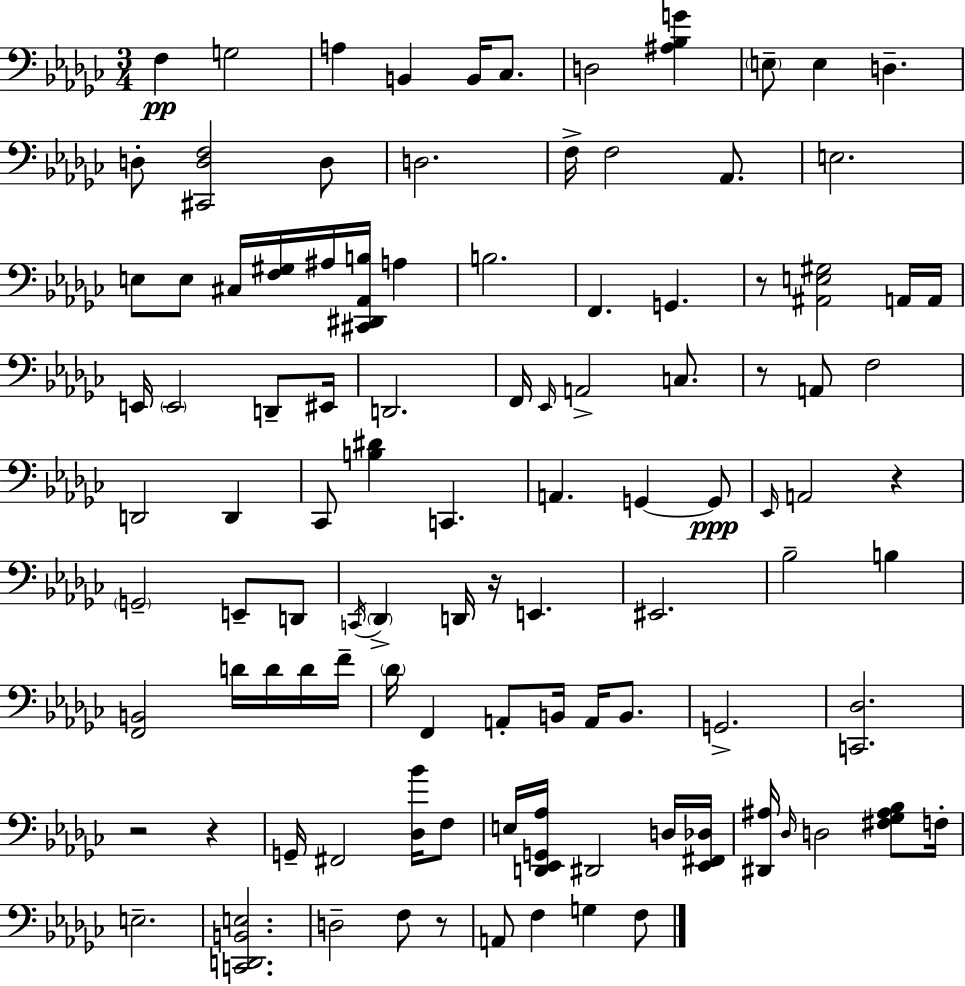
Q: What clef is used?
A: bass